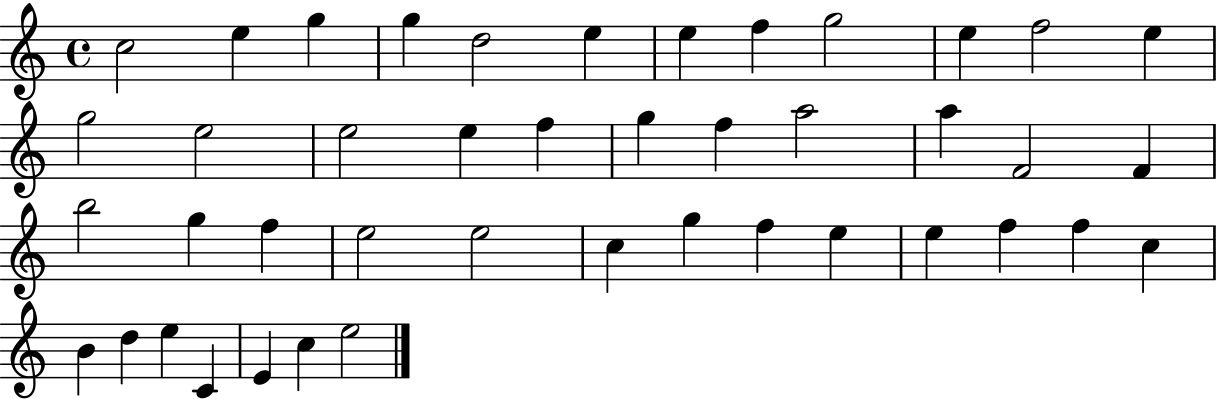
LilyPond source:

{
  \clef treble
  \time 4/4
  \defaultTimeSignature
  \key c \major
  c''2 e''4 g''4 | g''4 d''2 e''4 | e''4 f''4 g''2 | e''4 f''2 e''4 | \break g''2 e''2 | e''2 e''4 f''4 | g''4 f''4 a''2 | a''4 f'2 f'4 | \break b''2 g''4 f''4 | e''2 e''2 | c''4 g''4 f''4 e''4 | e''4 f''4 f''4 c''4 | \break b'4 d''4 e''4 c'4 | e'4 c''4 e''2 | \bar "|."
}